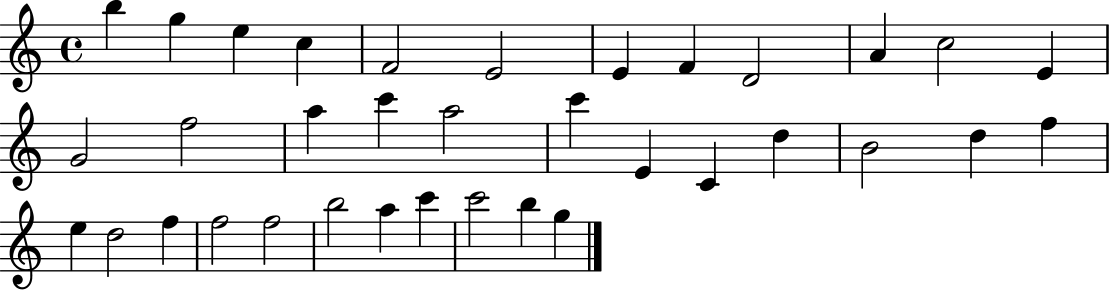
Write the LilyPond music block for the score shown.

{
  \clef treble
  \time 4/4
  \defaultTimeSignature
  \key c \major
  b''4 g''4 e''4 c''4 | f'2 e'2 | e'4 f'4 d'2 | a'4 c''2 e'4 | \break g'2 f''2 | a''4 c'''4 a''2 | c'''4 e'4 c'4 d''4 | b'2 d''4 f''4 | \break e''4 d''2 f''4 | f''2 f''2 | b''2 a''4 c'''4 | c'''2 b''4 g''4 | \break \bar "|."
}